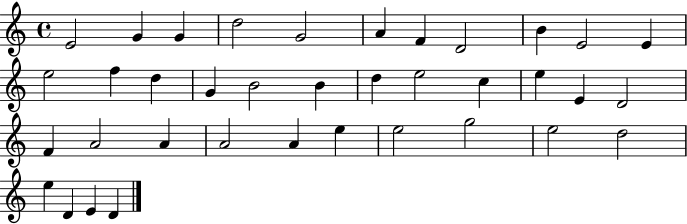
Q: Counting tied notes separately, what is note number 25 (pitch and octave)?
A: A4